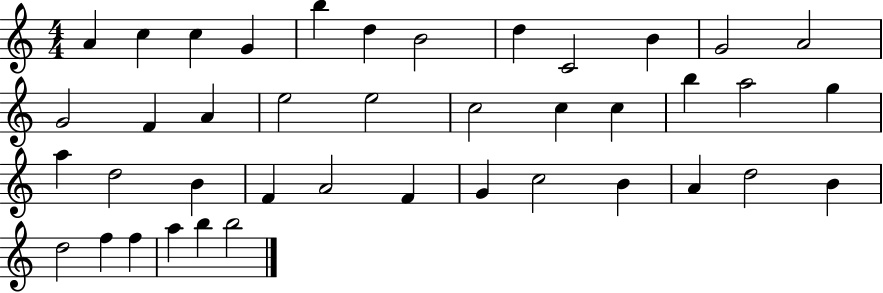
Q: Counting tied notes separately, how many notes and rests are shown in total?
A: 41